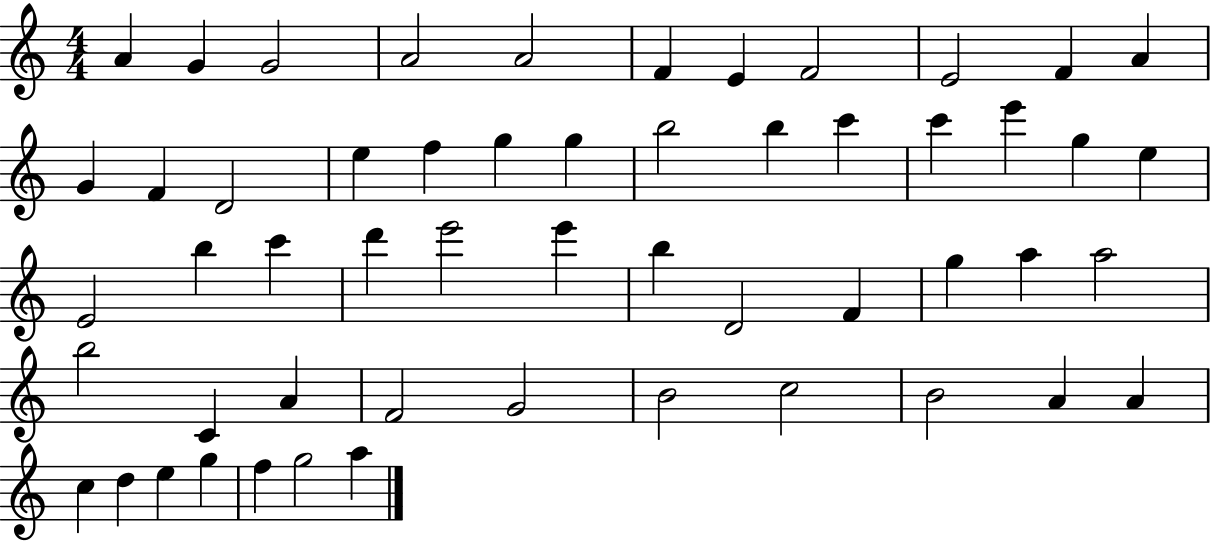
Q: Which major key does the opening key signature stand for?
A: C major